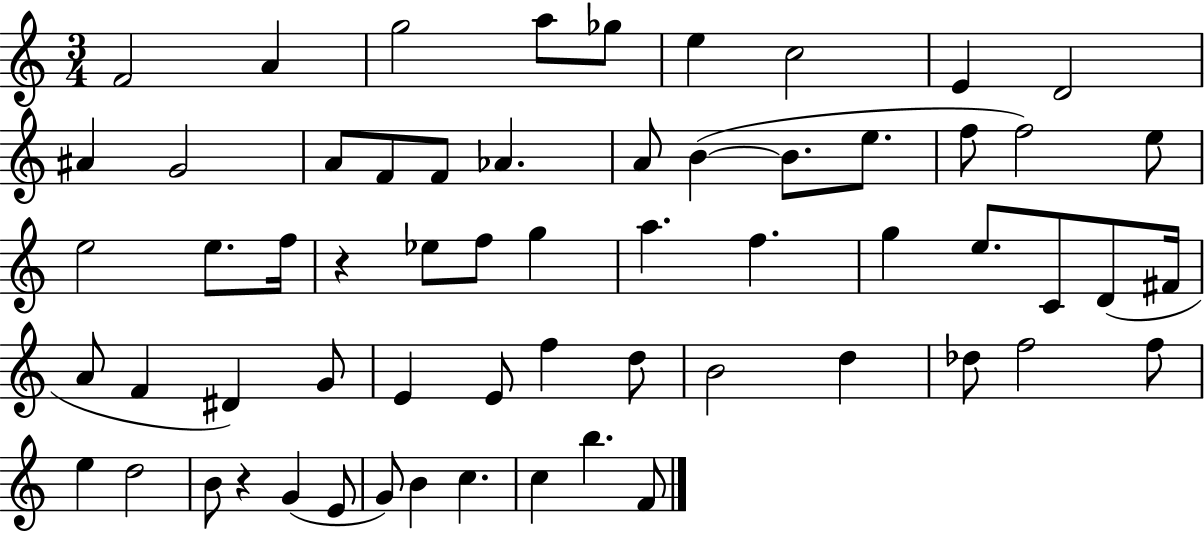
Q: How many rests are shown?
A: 2